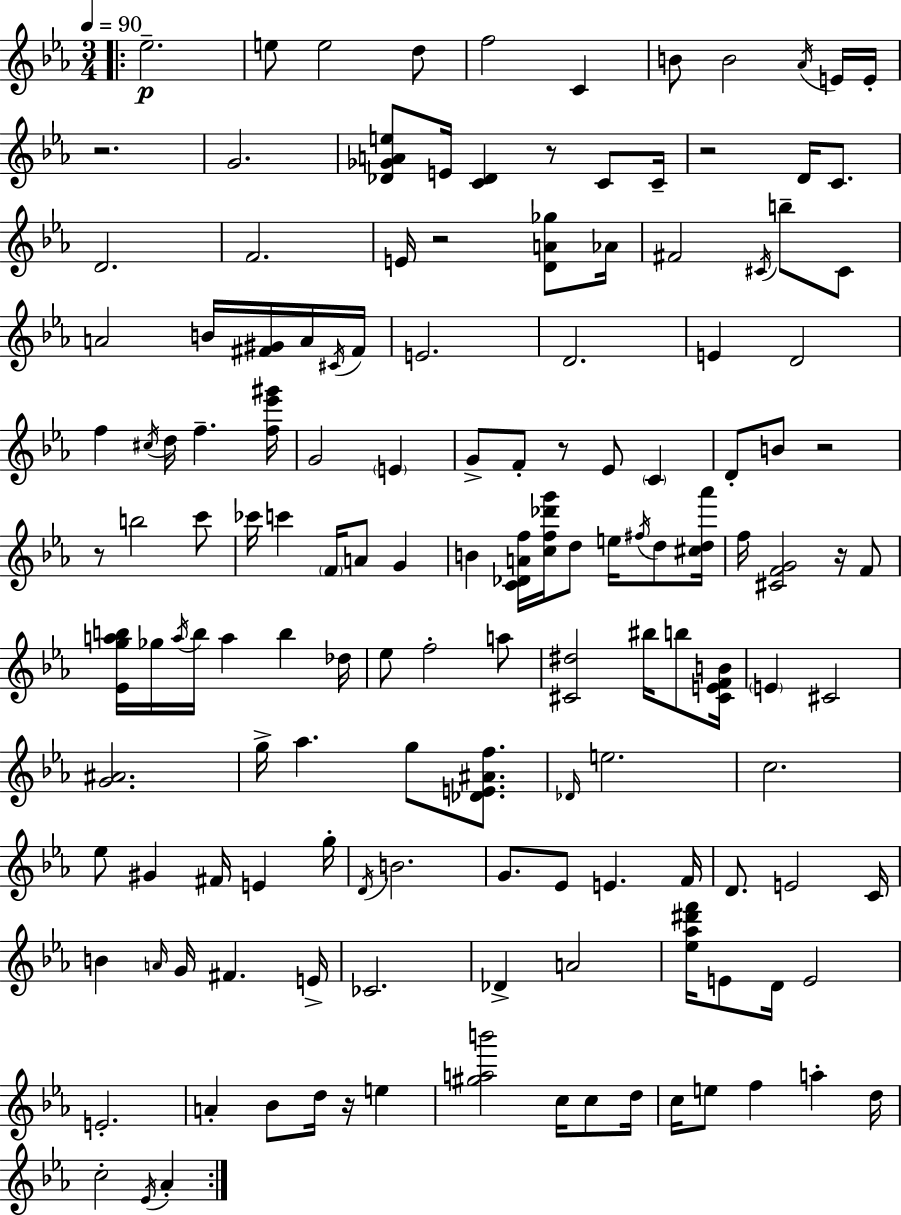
X:1
T:
M:3/4
L:1/8
Q:1/4=90
K:Eb
|: !p!!tenuto!e6 | =e =e4 d | f4 C2 | =B =B4 {/A/2} =E/2 .=E/2 |
z6 | G6 | [_D_G=A=e] =E/2 [C_D]2 z C !tenuto!C/2 | z4 D/2 C3/2 |
D6 | F6 | =E/2 z4 [D=A_g] _A/2 | ^F4 {/^C/2} !tenuto!=b ^C |
=A4 =B/2 [^F^G]/2 =A/2 {/^C/2} ^F/2 | =E6 | D6 | =E2 D4 |
f2 {/^c/2} d/2 !tenuto!f3 [fe'^g']/2 | G4 =E2 | !accent!G .F z E C2 | .D =B z4 |
z =b4 c' | _c'/2 =c'2 F/2 =A G2 | =B2 [C_D=Af]/2 [cf_d'g']/2 =d =e/2 {/^f/2} =d [^c=d_a']/2 | f/2 [^CFG]4 z/2 F |
[Eg=a=b]/2 _g/2 {/=a/2} =b/2 =a2 =b2 _d/2 | e .f4 =a | [^C^d]4 ^b/2 =b [^C=EF=B]/2 | =E2 ^C4 |
[G^A]6 | !accent!g/2 a3 g [_D=E^Af]3/2 | {_D/2} =e6 | c6 |
e ^G2 ^F/2 =E2 .=g/2 | {/D/2} =B6 | G3/2 E =E3 F/2 | D3/2 =E4 C/2 |
=B2 {=A/2} G/2 ^F3 !accent!=E/2 | _C6 | !accent!_D2 =A4 | [ea^d'f']/2 =E =D/2 =E4 |
.=E6 | .=A2 B d/2 z/2 =e2 | [^g=a=b']4 c/2 c d/2 | c/2 =e f2 .=a2 d/2 |
.c4 {/E/2} .A2 :|